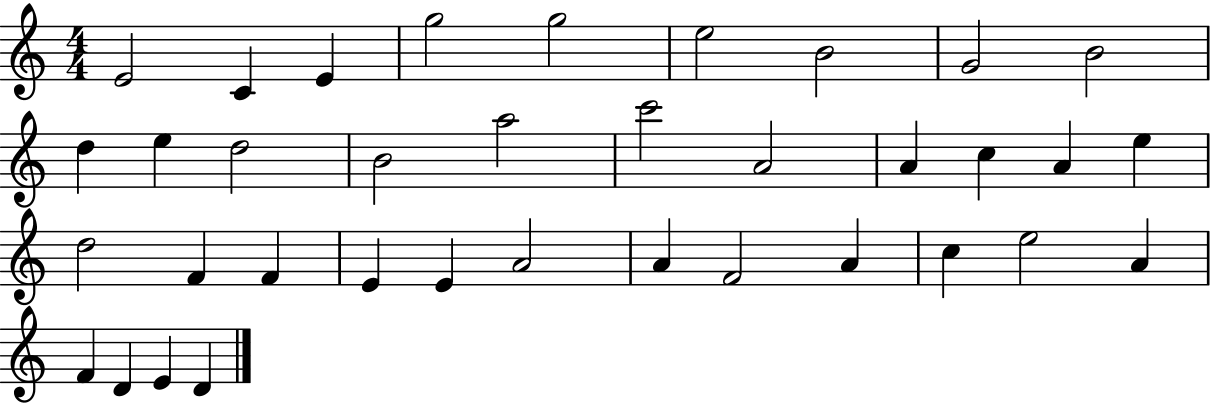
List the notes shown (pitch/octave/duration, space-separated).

E4/h C4/q E4/q G5/h G5/h E5/h B4/h G4/h B4/h D5/q E5/q D5/h B4/h A5/h C6/h A4/h A4/q C5/q A4/q E5/q D5/h F4/q F4/q E4/q E4/q A4/h A4/q F4/h A4/q C5/q E5/h A4/q F4/q D4/q E4/q D4/q